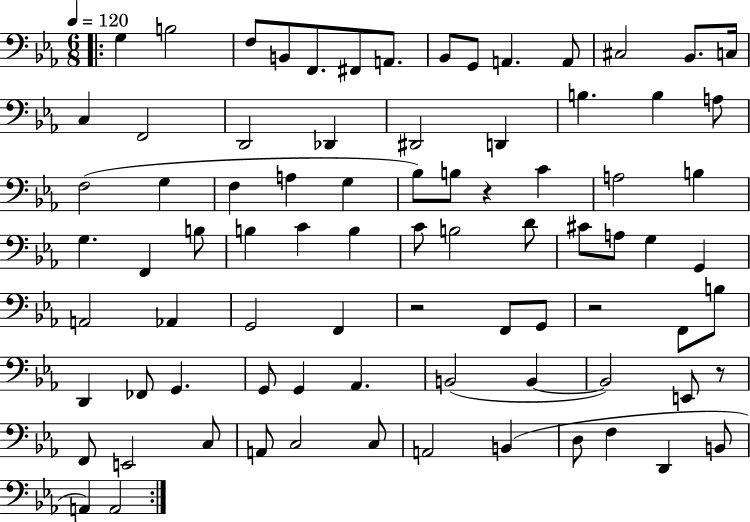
X:1
T:
M:6/8
L:1/8
Q:1/4=120
K:Eb clef=bass
|: G,2 =B,4 | F, =B,, F,,3/2 ^F,, =A,,3/2 | B,, G,, =A,,3 =A,, | ^C,4 B,,3/2 =C,/2 |
C,2 F,,4 | D,,4 _D,,2 | ^D,,4 =D,,2 | =B,3 =B,2 =A, |
(F,4 G,2 | F,2 =A,2 G,2 | B,) =B, z2 C2 | =A,4 =B,2 |
G,3 F,,2 =B, | =B,2 C2 =B,2 | C =B,4 D | ^C =A, G,2 G,,2 |
=A,,4 _A,,2 | G,,4 F,,2 | z4 F,, G,, | z4 F,, =B, |
D,,2 _F,, G,,3 | G,, G,,2 A,,3 | (=B,,4 =B,,2- | =B,,4) =E,, z |
F,, =E,,4 C, | =A,, C,4 C, | =A,,4 (=B,,2 | D, F,2 D,,2 =B,, |
=A,,2) =A,,4 :|